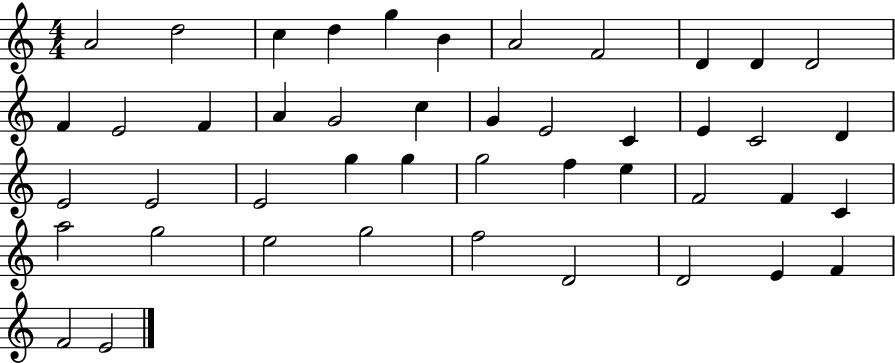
A4/h D5/h C5/q D5/q G5/q B4/q A4/h F4/h D4/q D4/q D4/h F4/q E4/h F4/q A4/q G4/h C5/q G4/q E4/h C4/q E4/q C4/h D4/q E4/h E4/h E4/h G5/q G5/q G5/h F5/q E5/q F4/h F4/q C4/q A5/h G5/h E5/h G5/h F5/h D4/h D4/h E4/q F4/q F4/h E4/h